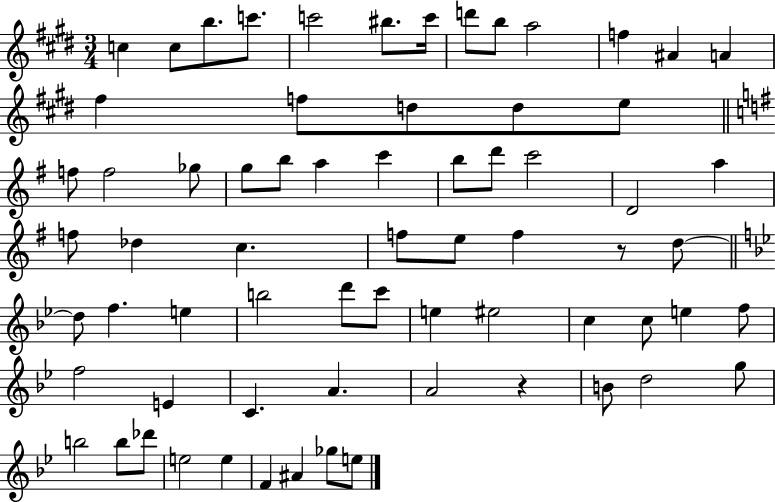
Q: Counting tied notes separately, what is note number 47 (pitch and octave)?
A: C5